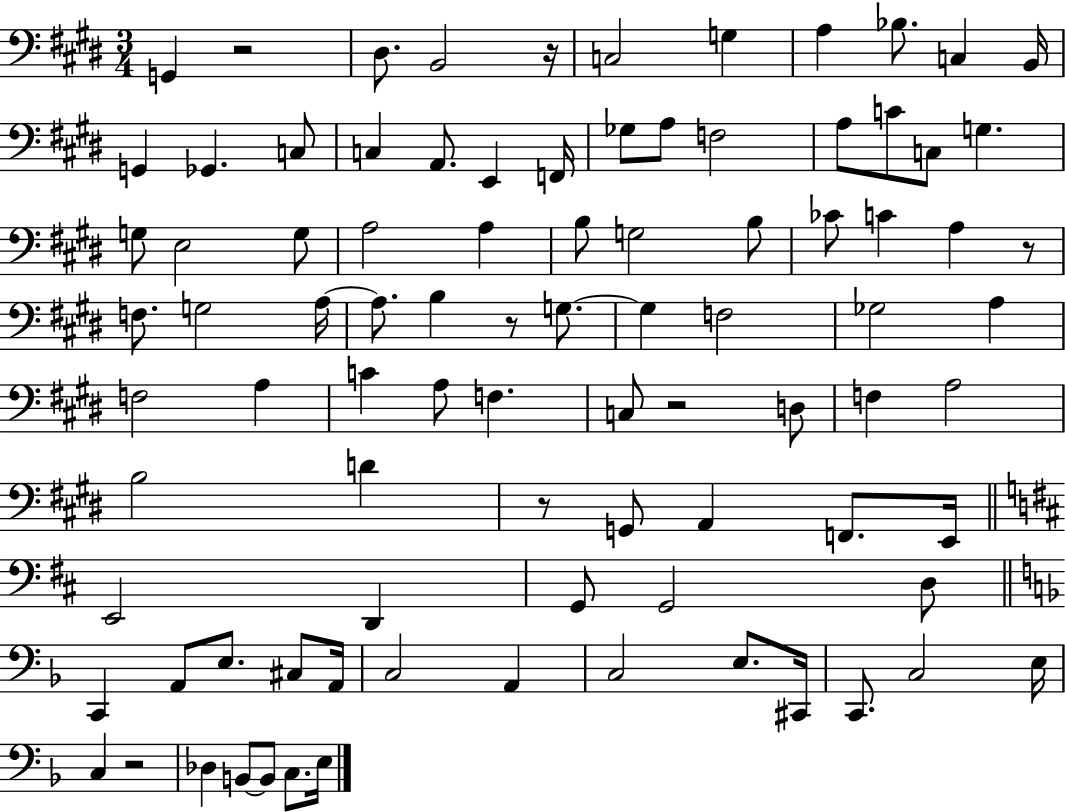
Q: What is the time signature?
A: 3/4